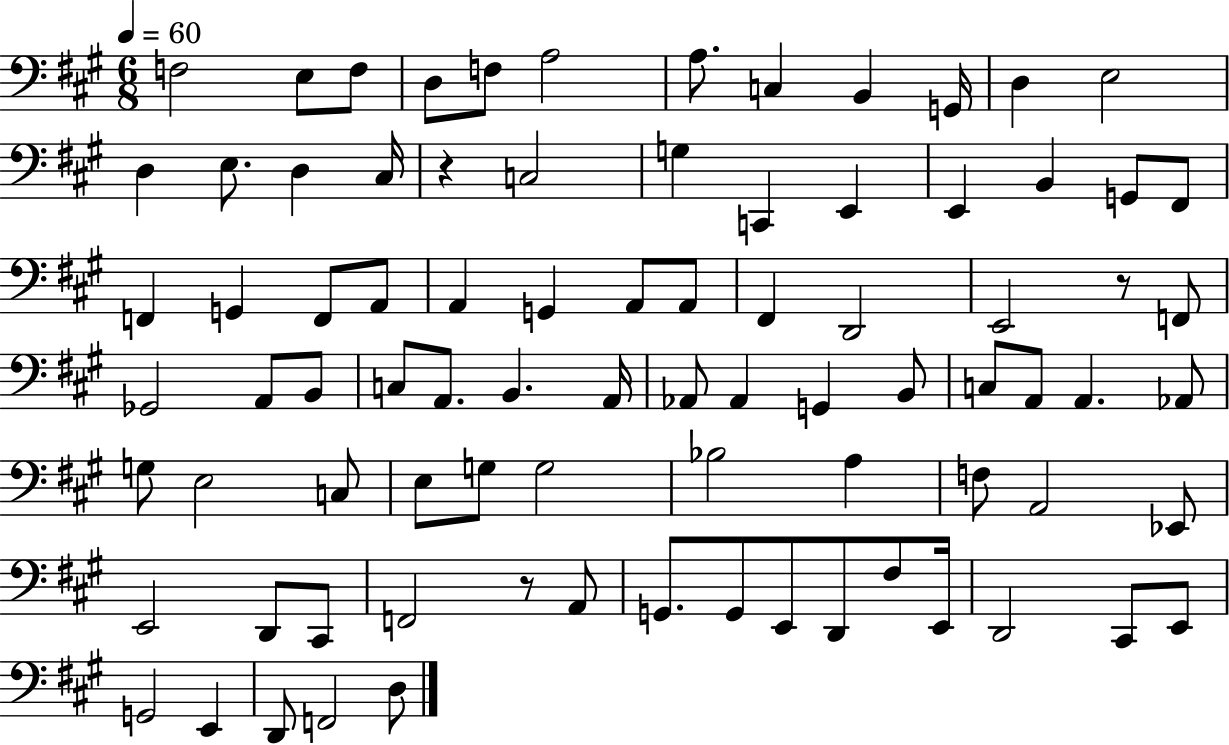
X:1
T:
M:6/8
L:1/8
Q:1/4=60
K:A clef=bass
=F,4 E, =F, | D, =F, A,4 | A,3/2 =C,2 B,,2 =G,,/2 | D,2 E,4 |
D,2 E,3/2 D,2 C,/2 | z2 =C,4 | =G,2 =C,,2 E,,2 | E,,2 B,,2 =G,, F,, |
=F,,2 =G,,2 =F,, A,, | A,,2 =G,,2 A,, A,, | F,,2 D,,4 | E,,4 z =F,, |
_G,,4 A,, B,, | =C, A,,3/2 B,,3 A,,/2 | _A,, _A,,2 =G,,2 B,, | =C, A,, A,,3 _A,, |
=G, E,4 =C, | E, =G, =G,4 | _B,4 A,2 | =F, A,,4 _E,, |
E,,4 D,, C,, | =F,,4 z A,, | =G,,3/2 =G,, E,, D,, F, E,,/2 | D,,4 C,, E,, |
=G,,4 E,,2 | D,, =F,,4 D, |]